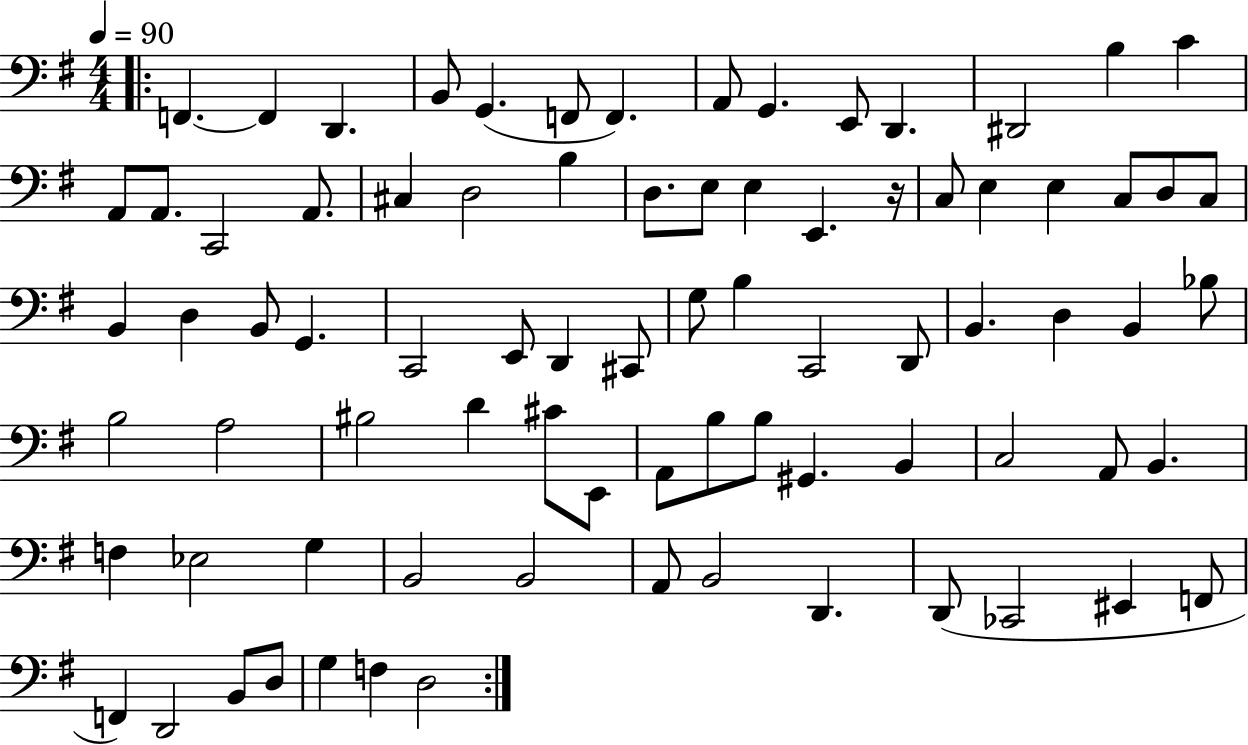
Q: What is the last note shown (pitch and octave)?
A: D3